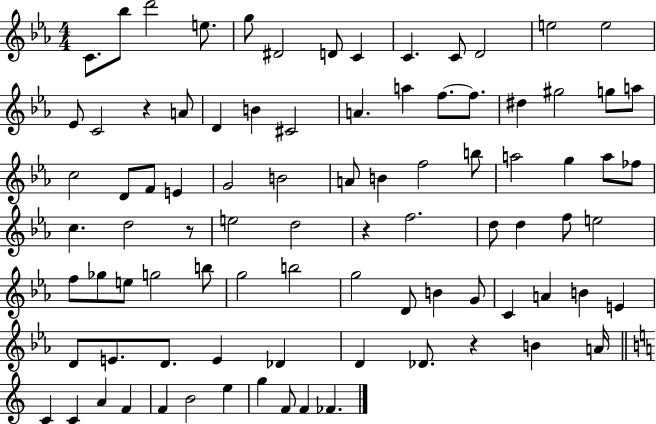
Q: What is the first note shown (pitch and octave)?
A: C4